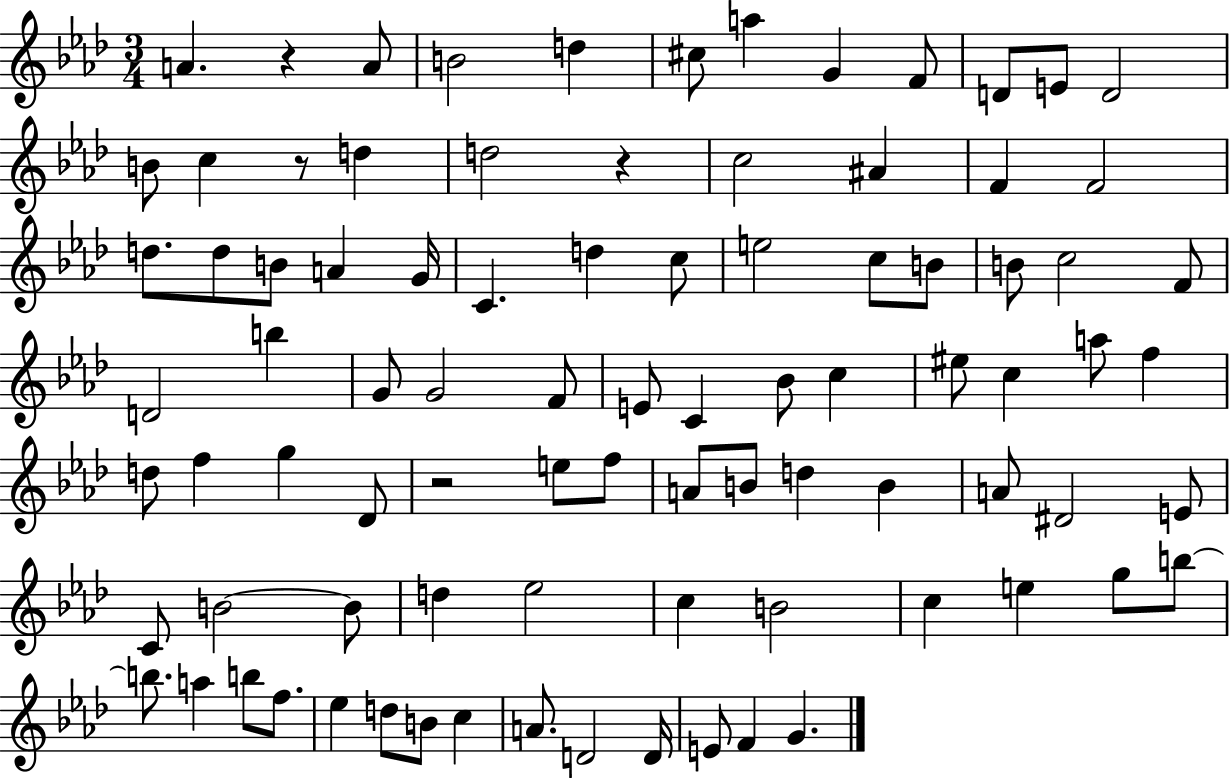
A4/q. R/q A4/e B4/h D5/q C#5/e A5/q G4/q F4/e D4/e E4/e D4/h B4/e C5/q R/e D5/q D5/h R/q C5/h A#4/q F4/q F4/h D5/e. D5/e B4/e A4/q G4/s C4/q. D5/q C5/e E5/h C5/e B4/e B4/e C5/h F4/e D4/h B5/q G4/e G4/h F4/e E4/e C4/q Bb4/e C5/q E#5/e C5/q A5/e F5/q D5/e F5/q G5/q Db4/e R/h E5/e F5/e A4/e B4/e D5/q B4/q A4/e D#4/h E4/e C4/e B4/h B4/e D5/q Eb5/h C5/q B4/h C5/q E5/q G5/e B5/e B5/e. A5/q B5/e F5/e. Eb5/q D5/e B4/e C5/q A4/e. D4/h D4/s E4/e F4/q G4/q.